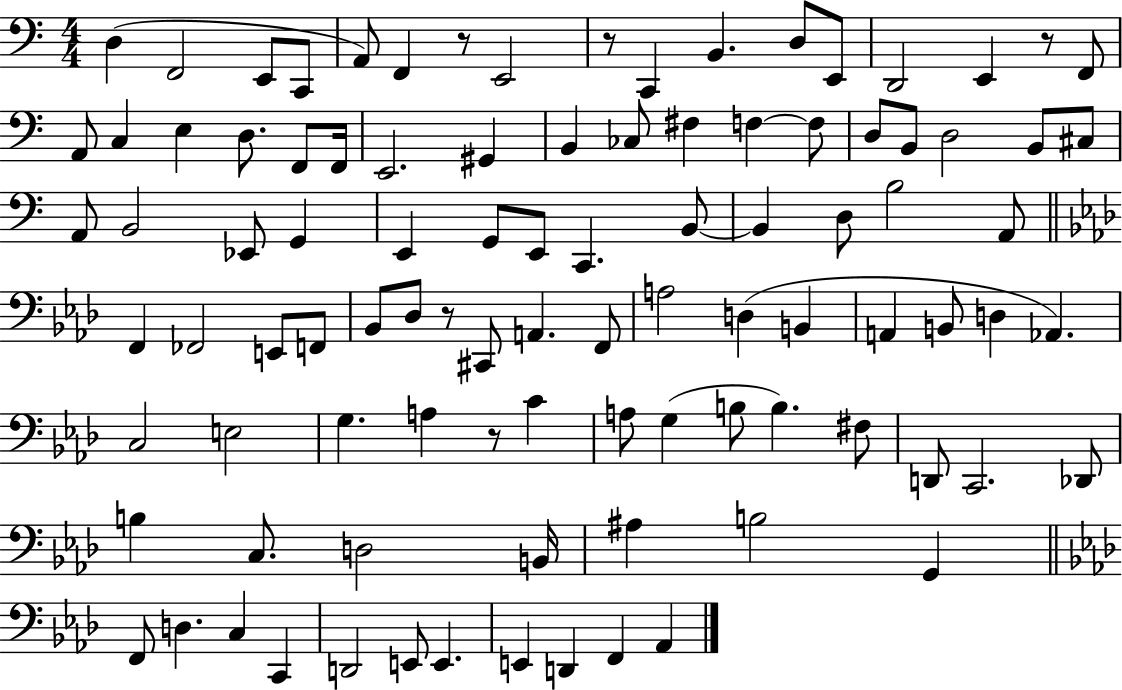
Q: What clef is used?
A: bass